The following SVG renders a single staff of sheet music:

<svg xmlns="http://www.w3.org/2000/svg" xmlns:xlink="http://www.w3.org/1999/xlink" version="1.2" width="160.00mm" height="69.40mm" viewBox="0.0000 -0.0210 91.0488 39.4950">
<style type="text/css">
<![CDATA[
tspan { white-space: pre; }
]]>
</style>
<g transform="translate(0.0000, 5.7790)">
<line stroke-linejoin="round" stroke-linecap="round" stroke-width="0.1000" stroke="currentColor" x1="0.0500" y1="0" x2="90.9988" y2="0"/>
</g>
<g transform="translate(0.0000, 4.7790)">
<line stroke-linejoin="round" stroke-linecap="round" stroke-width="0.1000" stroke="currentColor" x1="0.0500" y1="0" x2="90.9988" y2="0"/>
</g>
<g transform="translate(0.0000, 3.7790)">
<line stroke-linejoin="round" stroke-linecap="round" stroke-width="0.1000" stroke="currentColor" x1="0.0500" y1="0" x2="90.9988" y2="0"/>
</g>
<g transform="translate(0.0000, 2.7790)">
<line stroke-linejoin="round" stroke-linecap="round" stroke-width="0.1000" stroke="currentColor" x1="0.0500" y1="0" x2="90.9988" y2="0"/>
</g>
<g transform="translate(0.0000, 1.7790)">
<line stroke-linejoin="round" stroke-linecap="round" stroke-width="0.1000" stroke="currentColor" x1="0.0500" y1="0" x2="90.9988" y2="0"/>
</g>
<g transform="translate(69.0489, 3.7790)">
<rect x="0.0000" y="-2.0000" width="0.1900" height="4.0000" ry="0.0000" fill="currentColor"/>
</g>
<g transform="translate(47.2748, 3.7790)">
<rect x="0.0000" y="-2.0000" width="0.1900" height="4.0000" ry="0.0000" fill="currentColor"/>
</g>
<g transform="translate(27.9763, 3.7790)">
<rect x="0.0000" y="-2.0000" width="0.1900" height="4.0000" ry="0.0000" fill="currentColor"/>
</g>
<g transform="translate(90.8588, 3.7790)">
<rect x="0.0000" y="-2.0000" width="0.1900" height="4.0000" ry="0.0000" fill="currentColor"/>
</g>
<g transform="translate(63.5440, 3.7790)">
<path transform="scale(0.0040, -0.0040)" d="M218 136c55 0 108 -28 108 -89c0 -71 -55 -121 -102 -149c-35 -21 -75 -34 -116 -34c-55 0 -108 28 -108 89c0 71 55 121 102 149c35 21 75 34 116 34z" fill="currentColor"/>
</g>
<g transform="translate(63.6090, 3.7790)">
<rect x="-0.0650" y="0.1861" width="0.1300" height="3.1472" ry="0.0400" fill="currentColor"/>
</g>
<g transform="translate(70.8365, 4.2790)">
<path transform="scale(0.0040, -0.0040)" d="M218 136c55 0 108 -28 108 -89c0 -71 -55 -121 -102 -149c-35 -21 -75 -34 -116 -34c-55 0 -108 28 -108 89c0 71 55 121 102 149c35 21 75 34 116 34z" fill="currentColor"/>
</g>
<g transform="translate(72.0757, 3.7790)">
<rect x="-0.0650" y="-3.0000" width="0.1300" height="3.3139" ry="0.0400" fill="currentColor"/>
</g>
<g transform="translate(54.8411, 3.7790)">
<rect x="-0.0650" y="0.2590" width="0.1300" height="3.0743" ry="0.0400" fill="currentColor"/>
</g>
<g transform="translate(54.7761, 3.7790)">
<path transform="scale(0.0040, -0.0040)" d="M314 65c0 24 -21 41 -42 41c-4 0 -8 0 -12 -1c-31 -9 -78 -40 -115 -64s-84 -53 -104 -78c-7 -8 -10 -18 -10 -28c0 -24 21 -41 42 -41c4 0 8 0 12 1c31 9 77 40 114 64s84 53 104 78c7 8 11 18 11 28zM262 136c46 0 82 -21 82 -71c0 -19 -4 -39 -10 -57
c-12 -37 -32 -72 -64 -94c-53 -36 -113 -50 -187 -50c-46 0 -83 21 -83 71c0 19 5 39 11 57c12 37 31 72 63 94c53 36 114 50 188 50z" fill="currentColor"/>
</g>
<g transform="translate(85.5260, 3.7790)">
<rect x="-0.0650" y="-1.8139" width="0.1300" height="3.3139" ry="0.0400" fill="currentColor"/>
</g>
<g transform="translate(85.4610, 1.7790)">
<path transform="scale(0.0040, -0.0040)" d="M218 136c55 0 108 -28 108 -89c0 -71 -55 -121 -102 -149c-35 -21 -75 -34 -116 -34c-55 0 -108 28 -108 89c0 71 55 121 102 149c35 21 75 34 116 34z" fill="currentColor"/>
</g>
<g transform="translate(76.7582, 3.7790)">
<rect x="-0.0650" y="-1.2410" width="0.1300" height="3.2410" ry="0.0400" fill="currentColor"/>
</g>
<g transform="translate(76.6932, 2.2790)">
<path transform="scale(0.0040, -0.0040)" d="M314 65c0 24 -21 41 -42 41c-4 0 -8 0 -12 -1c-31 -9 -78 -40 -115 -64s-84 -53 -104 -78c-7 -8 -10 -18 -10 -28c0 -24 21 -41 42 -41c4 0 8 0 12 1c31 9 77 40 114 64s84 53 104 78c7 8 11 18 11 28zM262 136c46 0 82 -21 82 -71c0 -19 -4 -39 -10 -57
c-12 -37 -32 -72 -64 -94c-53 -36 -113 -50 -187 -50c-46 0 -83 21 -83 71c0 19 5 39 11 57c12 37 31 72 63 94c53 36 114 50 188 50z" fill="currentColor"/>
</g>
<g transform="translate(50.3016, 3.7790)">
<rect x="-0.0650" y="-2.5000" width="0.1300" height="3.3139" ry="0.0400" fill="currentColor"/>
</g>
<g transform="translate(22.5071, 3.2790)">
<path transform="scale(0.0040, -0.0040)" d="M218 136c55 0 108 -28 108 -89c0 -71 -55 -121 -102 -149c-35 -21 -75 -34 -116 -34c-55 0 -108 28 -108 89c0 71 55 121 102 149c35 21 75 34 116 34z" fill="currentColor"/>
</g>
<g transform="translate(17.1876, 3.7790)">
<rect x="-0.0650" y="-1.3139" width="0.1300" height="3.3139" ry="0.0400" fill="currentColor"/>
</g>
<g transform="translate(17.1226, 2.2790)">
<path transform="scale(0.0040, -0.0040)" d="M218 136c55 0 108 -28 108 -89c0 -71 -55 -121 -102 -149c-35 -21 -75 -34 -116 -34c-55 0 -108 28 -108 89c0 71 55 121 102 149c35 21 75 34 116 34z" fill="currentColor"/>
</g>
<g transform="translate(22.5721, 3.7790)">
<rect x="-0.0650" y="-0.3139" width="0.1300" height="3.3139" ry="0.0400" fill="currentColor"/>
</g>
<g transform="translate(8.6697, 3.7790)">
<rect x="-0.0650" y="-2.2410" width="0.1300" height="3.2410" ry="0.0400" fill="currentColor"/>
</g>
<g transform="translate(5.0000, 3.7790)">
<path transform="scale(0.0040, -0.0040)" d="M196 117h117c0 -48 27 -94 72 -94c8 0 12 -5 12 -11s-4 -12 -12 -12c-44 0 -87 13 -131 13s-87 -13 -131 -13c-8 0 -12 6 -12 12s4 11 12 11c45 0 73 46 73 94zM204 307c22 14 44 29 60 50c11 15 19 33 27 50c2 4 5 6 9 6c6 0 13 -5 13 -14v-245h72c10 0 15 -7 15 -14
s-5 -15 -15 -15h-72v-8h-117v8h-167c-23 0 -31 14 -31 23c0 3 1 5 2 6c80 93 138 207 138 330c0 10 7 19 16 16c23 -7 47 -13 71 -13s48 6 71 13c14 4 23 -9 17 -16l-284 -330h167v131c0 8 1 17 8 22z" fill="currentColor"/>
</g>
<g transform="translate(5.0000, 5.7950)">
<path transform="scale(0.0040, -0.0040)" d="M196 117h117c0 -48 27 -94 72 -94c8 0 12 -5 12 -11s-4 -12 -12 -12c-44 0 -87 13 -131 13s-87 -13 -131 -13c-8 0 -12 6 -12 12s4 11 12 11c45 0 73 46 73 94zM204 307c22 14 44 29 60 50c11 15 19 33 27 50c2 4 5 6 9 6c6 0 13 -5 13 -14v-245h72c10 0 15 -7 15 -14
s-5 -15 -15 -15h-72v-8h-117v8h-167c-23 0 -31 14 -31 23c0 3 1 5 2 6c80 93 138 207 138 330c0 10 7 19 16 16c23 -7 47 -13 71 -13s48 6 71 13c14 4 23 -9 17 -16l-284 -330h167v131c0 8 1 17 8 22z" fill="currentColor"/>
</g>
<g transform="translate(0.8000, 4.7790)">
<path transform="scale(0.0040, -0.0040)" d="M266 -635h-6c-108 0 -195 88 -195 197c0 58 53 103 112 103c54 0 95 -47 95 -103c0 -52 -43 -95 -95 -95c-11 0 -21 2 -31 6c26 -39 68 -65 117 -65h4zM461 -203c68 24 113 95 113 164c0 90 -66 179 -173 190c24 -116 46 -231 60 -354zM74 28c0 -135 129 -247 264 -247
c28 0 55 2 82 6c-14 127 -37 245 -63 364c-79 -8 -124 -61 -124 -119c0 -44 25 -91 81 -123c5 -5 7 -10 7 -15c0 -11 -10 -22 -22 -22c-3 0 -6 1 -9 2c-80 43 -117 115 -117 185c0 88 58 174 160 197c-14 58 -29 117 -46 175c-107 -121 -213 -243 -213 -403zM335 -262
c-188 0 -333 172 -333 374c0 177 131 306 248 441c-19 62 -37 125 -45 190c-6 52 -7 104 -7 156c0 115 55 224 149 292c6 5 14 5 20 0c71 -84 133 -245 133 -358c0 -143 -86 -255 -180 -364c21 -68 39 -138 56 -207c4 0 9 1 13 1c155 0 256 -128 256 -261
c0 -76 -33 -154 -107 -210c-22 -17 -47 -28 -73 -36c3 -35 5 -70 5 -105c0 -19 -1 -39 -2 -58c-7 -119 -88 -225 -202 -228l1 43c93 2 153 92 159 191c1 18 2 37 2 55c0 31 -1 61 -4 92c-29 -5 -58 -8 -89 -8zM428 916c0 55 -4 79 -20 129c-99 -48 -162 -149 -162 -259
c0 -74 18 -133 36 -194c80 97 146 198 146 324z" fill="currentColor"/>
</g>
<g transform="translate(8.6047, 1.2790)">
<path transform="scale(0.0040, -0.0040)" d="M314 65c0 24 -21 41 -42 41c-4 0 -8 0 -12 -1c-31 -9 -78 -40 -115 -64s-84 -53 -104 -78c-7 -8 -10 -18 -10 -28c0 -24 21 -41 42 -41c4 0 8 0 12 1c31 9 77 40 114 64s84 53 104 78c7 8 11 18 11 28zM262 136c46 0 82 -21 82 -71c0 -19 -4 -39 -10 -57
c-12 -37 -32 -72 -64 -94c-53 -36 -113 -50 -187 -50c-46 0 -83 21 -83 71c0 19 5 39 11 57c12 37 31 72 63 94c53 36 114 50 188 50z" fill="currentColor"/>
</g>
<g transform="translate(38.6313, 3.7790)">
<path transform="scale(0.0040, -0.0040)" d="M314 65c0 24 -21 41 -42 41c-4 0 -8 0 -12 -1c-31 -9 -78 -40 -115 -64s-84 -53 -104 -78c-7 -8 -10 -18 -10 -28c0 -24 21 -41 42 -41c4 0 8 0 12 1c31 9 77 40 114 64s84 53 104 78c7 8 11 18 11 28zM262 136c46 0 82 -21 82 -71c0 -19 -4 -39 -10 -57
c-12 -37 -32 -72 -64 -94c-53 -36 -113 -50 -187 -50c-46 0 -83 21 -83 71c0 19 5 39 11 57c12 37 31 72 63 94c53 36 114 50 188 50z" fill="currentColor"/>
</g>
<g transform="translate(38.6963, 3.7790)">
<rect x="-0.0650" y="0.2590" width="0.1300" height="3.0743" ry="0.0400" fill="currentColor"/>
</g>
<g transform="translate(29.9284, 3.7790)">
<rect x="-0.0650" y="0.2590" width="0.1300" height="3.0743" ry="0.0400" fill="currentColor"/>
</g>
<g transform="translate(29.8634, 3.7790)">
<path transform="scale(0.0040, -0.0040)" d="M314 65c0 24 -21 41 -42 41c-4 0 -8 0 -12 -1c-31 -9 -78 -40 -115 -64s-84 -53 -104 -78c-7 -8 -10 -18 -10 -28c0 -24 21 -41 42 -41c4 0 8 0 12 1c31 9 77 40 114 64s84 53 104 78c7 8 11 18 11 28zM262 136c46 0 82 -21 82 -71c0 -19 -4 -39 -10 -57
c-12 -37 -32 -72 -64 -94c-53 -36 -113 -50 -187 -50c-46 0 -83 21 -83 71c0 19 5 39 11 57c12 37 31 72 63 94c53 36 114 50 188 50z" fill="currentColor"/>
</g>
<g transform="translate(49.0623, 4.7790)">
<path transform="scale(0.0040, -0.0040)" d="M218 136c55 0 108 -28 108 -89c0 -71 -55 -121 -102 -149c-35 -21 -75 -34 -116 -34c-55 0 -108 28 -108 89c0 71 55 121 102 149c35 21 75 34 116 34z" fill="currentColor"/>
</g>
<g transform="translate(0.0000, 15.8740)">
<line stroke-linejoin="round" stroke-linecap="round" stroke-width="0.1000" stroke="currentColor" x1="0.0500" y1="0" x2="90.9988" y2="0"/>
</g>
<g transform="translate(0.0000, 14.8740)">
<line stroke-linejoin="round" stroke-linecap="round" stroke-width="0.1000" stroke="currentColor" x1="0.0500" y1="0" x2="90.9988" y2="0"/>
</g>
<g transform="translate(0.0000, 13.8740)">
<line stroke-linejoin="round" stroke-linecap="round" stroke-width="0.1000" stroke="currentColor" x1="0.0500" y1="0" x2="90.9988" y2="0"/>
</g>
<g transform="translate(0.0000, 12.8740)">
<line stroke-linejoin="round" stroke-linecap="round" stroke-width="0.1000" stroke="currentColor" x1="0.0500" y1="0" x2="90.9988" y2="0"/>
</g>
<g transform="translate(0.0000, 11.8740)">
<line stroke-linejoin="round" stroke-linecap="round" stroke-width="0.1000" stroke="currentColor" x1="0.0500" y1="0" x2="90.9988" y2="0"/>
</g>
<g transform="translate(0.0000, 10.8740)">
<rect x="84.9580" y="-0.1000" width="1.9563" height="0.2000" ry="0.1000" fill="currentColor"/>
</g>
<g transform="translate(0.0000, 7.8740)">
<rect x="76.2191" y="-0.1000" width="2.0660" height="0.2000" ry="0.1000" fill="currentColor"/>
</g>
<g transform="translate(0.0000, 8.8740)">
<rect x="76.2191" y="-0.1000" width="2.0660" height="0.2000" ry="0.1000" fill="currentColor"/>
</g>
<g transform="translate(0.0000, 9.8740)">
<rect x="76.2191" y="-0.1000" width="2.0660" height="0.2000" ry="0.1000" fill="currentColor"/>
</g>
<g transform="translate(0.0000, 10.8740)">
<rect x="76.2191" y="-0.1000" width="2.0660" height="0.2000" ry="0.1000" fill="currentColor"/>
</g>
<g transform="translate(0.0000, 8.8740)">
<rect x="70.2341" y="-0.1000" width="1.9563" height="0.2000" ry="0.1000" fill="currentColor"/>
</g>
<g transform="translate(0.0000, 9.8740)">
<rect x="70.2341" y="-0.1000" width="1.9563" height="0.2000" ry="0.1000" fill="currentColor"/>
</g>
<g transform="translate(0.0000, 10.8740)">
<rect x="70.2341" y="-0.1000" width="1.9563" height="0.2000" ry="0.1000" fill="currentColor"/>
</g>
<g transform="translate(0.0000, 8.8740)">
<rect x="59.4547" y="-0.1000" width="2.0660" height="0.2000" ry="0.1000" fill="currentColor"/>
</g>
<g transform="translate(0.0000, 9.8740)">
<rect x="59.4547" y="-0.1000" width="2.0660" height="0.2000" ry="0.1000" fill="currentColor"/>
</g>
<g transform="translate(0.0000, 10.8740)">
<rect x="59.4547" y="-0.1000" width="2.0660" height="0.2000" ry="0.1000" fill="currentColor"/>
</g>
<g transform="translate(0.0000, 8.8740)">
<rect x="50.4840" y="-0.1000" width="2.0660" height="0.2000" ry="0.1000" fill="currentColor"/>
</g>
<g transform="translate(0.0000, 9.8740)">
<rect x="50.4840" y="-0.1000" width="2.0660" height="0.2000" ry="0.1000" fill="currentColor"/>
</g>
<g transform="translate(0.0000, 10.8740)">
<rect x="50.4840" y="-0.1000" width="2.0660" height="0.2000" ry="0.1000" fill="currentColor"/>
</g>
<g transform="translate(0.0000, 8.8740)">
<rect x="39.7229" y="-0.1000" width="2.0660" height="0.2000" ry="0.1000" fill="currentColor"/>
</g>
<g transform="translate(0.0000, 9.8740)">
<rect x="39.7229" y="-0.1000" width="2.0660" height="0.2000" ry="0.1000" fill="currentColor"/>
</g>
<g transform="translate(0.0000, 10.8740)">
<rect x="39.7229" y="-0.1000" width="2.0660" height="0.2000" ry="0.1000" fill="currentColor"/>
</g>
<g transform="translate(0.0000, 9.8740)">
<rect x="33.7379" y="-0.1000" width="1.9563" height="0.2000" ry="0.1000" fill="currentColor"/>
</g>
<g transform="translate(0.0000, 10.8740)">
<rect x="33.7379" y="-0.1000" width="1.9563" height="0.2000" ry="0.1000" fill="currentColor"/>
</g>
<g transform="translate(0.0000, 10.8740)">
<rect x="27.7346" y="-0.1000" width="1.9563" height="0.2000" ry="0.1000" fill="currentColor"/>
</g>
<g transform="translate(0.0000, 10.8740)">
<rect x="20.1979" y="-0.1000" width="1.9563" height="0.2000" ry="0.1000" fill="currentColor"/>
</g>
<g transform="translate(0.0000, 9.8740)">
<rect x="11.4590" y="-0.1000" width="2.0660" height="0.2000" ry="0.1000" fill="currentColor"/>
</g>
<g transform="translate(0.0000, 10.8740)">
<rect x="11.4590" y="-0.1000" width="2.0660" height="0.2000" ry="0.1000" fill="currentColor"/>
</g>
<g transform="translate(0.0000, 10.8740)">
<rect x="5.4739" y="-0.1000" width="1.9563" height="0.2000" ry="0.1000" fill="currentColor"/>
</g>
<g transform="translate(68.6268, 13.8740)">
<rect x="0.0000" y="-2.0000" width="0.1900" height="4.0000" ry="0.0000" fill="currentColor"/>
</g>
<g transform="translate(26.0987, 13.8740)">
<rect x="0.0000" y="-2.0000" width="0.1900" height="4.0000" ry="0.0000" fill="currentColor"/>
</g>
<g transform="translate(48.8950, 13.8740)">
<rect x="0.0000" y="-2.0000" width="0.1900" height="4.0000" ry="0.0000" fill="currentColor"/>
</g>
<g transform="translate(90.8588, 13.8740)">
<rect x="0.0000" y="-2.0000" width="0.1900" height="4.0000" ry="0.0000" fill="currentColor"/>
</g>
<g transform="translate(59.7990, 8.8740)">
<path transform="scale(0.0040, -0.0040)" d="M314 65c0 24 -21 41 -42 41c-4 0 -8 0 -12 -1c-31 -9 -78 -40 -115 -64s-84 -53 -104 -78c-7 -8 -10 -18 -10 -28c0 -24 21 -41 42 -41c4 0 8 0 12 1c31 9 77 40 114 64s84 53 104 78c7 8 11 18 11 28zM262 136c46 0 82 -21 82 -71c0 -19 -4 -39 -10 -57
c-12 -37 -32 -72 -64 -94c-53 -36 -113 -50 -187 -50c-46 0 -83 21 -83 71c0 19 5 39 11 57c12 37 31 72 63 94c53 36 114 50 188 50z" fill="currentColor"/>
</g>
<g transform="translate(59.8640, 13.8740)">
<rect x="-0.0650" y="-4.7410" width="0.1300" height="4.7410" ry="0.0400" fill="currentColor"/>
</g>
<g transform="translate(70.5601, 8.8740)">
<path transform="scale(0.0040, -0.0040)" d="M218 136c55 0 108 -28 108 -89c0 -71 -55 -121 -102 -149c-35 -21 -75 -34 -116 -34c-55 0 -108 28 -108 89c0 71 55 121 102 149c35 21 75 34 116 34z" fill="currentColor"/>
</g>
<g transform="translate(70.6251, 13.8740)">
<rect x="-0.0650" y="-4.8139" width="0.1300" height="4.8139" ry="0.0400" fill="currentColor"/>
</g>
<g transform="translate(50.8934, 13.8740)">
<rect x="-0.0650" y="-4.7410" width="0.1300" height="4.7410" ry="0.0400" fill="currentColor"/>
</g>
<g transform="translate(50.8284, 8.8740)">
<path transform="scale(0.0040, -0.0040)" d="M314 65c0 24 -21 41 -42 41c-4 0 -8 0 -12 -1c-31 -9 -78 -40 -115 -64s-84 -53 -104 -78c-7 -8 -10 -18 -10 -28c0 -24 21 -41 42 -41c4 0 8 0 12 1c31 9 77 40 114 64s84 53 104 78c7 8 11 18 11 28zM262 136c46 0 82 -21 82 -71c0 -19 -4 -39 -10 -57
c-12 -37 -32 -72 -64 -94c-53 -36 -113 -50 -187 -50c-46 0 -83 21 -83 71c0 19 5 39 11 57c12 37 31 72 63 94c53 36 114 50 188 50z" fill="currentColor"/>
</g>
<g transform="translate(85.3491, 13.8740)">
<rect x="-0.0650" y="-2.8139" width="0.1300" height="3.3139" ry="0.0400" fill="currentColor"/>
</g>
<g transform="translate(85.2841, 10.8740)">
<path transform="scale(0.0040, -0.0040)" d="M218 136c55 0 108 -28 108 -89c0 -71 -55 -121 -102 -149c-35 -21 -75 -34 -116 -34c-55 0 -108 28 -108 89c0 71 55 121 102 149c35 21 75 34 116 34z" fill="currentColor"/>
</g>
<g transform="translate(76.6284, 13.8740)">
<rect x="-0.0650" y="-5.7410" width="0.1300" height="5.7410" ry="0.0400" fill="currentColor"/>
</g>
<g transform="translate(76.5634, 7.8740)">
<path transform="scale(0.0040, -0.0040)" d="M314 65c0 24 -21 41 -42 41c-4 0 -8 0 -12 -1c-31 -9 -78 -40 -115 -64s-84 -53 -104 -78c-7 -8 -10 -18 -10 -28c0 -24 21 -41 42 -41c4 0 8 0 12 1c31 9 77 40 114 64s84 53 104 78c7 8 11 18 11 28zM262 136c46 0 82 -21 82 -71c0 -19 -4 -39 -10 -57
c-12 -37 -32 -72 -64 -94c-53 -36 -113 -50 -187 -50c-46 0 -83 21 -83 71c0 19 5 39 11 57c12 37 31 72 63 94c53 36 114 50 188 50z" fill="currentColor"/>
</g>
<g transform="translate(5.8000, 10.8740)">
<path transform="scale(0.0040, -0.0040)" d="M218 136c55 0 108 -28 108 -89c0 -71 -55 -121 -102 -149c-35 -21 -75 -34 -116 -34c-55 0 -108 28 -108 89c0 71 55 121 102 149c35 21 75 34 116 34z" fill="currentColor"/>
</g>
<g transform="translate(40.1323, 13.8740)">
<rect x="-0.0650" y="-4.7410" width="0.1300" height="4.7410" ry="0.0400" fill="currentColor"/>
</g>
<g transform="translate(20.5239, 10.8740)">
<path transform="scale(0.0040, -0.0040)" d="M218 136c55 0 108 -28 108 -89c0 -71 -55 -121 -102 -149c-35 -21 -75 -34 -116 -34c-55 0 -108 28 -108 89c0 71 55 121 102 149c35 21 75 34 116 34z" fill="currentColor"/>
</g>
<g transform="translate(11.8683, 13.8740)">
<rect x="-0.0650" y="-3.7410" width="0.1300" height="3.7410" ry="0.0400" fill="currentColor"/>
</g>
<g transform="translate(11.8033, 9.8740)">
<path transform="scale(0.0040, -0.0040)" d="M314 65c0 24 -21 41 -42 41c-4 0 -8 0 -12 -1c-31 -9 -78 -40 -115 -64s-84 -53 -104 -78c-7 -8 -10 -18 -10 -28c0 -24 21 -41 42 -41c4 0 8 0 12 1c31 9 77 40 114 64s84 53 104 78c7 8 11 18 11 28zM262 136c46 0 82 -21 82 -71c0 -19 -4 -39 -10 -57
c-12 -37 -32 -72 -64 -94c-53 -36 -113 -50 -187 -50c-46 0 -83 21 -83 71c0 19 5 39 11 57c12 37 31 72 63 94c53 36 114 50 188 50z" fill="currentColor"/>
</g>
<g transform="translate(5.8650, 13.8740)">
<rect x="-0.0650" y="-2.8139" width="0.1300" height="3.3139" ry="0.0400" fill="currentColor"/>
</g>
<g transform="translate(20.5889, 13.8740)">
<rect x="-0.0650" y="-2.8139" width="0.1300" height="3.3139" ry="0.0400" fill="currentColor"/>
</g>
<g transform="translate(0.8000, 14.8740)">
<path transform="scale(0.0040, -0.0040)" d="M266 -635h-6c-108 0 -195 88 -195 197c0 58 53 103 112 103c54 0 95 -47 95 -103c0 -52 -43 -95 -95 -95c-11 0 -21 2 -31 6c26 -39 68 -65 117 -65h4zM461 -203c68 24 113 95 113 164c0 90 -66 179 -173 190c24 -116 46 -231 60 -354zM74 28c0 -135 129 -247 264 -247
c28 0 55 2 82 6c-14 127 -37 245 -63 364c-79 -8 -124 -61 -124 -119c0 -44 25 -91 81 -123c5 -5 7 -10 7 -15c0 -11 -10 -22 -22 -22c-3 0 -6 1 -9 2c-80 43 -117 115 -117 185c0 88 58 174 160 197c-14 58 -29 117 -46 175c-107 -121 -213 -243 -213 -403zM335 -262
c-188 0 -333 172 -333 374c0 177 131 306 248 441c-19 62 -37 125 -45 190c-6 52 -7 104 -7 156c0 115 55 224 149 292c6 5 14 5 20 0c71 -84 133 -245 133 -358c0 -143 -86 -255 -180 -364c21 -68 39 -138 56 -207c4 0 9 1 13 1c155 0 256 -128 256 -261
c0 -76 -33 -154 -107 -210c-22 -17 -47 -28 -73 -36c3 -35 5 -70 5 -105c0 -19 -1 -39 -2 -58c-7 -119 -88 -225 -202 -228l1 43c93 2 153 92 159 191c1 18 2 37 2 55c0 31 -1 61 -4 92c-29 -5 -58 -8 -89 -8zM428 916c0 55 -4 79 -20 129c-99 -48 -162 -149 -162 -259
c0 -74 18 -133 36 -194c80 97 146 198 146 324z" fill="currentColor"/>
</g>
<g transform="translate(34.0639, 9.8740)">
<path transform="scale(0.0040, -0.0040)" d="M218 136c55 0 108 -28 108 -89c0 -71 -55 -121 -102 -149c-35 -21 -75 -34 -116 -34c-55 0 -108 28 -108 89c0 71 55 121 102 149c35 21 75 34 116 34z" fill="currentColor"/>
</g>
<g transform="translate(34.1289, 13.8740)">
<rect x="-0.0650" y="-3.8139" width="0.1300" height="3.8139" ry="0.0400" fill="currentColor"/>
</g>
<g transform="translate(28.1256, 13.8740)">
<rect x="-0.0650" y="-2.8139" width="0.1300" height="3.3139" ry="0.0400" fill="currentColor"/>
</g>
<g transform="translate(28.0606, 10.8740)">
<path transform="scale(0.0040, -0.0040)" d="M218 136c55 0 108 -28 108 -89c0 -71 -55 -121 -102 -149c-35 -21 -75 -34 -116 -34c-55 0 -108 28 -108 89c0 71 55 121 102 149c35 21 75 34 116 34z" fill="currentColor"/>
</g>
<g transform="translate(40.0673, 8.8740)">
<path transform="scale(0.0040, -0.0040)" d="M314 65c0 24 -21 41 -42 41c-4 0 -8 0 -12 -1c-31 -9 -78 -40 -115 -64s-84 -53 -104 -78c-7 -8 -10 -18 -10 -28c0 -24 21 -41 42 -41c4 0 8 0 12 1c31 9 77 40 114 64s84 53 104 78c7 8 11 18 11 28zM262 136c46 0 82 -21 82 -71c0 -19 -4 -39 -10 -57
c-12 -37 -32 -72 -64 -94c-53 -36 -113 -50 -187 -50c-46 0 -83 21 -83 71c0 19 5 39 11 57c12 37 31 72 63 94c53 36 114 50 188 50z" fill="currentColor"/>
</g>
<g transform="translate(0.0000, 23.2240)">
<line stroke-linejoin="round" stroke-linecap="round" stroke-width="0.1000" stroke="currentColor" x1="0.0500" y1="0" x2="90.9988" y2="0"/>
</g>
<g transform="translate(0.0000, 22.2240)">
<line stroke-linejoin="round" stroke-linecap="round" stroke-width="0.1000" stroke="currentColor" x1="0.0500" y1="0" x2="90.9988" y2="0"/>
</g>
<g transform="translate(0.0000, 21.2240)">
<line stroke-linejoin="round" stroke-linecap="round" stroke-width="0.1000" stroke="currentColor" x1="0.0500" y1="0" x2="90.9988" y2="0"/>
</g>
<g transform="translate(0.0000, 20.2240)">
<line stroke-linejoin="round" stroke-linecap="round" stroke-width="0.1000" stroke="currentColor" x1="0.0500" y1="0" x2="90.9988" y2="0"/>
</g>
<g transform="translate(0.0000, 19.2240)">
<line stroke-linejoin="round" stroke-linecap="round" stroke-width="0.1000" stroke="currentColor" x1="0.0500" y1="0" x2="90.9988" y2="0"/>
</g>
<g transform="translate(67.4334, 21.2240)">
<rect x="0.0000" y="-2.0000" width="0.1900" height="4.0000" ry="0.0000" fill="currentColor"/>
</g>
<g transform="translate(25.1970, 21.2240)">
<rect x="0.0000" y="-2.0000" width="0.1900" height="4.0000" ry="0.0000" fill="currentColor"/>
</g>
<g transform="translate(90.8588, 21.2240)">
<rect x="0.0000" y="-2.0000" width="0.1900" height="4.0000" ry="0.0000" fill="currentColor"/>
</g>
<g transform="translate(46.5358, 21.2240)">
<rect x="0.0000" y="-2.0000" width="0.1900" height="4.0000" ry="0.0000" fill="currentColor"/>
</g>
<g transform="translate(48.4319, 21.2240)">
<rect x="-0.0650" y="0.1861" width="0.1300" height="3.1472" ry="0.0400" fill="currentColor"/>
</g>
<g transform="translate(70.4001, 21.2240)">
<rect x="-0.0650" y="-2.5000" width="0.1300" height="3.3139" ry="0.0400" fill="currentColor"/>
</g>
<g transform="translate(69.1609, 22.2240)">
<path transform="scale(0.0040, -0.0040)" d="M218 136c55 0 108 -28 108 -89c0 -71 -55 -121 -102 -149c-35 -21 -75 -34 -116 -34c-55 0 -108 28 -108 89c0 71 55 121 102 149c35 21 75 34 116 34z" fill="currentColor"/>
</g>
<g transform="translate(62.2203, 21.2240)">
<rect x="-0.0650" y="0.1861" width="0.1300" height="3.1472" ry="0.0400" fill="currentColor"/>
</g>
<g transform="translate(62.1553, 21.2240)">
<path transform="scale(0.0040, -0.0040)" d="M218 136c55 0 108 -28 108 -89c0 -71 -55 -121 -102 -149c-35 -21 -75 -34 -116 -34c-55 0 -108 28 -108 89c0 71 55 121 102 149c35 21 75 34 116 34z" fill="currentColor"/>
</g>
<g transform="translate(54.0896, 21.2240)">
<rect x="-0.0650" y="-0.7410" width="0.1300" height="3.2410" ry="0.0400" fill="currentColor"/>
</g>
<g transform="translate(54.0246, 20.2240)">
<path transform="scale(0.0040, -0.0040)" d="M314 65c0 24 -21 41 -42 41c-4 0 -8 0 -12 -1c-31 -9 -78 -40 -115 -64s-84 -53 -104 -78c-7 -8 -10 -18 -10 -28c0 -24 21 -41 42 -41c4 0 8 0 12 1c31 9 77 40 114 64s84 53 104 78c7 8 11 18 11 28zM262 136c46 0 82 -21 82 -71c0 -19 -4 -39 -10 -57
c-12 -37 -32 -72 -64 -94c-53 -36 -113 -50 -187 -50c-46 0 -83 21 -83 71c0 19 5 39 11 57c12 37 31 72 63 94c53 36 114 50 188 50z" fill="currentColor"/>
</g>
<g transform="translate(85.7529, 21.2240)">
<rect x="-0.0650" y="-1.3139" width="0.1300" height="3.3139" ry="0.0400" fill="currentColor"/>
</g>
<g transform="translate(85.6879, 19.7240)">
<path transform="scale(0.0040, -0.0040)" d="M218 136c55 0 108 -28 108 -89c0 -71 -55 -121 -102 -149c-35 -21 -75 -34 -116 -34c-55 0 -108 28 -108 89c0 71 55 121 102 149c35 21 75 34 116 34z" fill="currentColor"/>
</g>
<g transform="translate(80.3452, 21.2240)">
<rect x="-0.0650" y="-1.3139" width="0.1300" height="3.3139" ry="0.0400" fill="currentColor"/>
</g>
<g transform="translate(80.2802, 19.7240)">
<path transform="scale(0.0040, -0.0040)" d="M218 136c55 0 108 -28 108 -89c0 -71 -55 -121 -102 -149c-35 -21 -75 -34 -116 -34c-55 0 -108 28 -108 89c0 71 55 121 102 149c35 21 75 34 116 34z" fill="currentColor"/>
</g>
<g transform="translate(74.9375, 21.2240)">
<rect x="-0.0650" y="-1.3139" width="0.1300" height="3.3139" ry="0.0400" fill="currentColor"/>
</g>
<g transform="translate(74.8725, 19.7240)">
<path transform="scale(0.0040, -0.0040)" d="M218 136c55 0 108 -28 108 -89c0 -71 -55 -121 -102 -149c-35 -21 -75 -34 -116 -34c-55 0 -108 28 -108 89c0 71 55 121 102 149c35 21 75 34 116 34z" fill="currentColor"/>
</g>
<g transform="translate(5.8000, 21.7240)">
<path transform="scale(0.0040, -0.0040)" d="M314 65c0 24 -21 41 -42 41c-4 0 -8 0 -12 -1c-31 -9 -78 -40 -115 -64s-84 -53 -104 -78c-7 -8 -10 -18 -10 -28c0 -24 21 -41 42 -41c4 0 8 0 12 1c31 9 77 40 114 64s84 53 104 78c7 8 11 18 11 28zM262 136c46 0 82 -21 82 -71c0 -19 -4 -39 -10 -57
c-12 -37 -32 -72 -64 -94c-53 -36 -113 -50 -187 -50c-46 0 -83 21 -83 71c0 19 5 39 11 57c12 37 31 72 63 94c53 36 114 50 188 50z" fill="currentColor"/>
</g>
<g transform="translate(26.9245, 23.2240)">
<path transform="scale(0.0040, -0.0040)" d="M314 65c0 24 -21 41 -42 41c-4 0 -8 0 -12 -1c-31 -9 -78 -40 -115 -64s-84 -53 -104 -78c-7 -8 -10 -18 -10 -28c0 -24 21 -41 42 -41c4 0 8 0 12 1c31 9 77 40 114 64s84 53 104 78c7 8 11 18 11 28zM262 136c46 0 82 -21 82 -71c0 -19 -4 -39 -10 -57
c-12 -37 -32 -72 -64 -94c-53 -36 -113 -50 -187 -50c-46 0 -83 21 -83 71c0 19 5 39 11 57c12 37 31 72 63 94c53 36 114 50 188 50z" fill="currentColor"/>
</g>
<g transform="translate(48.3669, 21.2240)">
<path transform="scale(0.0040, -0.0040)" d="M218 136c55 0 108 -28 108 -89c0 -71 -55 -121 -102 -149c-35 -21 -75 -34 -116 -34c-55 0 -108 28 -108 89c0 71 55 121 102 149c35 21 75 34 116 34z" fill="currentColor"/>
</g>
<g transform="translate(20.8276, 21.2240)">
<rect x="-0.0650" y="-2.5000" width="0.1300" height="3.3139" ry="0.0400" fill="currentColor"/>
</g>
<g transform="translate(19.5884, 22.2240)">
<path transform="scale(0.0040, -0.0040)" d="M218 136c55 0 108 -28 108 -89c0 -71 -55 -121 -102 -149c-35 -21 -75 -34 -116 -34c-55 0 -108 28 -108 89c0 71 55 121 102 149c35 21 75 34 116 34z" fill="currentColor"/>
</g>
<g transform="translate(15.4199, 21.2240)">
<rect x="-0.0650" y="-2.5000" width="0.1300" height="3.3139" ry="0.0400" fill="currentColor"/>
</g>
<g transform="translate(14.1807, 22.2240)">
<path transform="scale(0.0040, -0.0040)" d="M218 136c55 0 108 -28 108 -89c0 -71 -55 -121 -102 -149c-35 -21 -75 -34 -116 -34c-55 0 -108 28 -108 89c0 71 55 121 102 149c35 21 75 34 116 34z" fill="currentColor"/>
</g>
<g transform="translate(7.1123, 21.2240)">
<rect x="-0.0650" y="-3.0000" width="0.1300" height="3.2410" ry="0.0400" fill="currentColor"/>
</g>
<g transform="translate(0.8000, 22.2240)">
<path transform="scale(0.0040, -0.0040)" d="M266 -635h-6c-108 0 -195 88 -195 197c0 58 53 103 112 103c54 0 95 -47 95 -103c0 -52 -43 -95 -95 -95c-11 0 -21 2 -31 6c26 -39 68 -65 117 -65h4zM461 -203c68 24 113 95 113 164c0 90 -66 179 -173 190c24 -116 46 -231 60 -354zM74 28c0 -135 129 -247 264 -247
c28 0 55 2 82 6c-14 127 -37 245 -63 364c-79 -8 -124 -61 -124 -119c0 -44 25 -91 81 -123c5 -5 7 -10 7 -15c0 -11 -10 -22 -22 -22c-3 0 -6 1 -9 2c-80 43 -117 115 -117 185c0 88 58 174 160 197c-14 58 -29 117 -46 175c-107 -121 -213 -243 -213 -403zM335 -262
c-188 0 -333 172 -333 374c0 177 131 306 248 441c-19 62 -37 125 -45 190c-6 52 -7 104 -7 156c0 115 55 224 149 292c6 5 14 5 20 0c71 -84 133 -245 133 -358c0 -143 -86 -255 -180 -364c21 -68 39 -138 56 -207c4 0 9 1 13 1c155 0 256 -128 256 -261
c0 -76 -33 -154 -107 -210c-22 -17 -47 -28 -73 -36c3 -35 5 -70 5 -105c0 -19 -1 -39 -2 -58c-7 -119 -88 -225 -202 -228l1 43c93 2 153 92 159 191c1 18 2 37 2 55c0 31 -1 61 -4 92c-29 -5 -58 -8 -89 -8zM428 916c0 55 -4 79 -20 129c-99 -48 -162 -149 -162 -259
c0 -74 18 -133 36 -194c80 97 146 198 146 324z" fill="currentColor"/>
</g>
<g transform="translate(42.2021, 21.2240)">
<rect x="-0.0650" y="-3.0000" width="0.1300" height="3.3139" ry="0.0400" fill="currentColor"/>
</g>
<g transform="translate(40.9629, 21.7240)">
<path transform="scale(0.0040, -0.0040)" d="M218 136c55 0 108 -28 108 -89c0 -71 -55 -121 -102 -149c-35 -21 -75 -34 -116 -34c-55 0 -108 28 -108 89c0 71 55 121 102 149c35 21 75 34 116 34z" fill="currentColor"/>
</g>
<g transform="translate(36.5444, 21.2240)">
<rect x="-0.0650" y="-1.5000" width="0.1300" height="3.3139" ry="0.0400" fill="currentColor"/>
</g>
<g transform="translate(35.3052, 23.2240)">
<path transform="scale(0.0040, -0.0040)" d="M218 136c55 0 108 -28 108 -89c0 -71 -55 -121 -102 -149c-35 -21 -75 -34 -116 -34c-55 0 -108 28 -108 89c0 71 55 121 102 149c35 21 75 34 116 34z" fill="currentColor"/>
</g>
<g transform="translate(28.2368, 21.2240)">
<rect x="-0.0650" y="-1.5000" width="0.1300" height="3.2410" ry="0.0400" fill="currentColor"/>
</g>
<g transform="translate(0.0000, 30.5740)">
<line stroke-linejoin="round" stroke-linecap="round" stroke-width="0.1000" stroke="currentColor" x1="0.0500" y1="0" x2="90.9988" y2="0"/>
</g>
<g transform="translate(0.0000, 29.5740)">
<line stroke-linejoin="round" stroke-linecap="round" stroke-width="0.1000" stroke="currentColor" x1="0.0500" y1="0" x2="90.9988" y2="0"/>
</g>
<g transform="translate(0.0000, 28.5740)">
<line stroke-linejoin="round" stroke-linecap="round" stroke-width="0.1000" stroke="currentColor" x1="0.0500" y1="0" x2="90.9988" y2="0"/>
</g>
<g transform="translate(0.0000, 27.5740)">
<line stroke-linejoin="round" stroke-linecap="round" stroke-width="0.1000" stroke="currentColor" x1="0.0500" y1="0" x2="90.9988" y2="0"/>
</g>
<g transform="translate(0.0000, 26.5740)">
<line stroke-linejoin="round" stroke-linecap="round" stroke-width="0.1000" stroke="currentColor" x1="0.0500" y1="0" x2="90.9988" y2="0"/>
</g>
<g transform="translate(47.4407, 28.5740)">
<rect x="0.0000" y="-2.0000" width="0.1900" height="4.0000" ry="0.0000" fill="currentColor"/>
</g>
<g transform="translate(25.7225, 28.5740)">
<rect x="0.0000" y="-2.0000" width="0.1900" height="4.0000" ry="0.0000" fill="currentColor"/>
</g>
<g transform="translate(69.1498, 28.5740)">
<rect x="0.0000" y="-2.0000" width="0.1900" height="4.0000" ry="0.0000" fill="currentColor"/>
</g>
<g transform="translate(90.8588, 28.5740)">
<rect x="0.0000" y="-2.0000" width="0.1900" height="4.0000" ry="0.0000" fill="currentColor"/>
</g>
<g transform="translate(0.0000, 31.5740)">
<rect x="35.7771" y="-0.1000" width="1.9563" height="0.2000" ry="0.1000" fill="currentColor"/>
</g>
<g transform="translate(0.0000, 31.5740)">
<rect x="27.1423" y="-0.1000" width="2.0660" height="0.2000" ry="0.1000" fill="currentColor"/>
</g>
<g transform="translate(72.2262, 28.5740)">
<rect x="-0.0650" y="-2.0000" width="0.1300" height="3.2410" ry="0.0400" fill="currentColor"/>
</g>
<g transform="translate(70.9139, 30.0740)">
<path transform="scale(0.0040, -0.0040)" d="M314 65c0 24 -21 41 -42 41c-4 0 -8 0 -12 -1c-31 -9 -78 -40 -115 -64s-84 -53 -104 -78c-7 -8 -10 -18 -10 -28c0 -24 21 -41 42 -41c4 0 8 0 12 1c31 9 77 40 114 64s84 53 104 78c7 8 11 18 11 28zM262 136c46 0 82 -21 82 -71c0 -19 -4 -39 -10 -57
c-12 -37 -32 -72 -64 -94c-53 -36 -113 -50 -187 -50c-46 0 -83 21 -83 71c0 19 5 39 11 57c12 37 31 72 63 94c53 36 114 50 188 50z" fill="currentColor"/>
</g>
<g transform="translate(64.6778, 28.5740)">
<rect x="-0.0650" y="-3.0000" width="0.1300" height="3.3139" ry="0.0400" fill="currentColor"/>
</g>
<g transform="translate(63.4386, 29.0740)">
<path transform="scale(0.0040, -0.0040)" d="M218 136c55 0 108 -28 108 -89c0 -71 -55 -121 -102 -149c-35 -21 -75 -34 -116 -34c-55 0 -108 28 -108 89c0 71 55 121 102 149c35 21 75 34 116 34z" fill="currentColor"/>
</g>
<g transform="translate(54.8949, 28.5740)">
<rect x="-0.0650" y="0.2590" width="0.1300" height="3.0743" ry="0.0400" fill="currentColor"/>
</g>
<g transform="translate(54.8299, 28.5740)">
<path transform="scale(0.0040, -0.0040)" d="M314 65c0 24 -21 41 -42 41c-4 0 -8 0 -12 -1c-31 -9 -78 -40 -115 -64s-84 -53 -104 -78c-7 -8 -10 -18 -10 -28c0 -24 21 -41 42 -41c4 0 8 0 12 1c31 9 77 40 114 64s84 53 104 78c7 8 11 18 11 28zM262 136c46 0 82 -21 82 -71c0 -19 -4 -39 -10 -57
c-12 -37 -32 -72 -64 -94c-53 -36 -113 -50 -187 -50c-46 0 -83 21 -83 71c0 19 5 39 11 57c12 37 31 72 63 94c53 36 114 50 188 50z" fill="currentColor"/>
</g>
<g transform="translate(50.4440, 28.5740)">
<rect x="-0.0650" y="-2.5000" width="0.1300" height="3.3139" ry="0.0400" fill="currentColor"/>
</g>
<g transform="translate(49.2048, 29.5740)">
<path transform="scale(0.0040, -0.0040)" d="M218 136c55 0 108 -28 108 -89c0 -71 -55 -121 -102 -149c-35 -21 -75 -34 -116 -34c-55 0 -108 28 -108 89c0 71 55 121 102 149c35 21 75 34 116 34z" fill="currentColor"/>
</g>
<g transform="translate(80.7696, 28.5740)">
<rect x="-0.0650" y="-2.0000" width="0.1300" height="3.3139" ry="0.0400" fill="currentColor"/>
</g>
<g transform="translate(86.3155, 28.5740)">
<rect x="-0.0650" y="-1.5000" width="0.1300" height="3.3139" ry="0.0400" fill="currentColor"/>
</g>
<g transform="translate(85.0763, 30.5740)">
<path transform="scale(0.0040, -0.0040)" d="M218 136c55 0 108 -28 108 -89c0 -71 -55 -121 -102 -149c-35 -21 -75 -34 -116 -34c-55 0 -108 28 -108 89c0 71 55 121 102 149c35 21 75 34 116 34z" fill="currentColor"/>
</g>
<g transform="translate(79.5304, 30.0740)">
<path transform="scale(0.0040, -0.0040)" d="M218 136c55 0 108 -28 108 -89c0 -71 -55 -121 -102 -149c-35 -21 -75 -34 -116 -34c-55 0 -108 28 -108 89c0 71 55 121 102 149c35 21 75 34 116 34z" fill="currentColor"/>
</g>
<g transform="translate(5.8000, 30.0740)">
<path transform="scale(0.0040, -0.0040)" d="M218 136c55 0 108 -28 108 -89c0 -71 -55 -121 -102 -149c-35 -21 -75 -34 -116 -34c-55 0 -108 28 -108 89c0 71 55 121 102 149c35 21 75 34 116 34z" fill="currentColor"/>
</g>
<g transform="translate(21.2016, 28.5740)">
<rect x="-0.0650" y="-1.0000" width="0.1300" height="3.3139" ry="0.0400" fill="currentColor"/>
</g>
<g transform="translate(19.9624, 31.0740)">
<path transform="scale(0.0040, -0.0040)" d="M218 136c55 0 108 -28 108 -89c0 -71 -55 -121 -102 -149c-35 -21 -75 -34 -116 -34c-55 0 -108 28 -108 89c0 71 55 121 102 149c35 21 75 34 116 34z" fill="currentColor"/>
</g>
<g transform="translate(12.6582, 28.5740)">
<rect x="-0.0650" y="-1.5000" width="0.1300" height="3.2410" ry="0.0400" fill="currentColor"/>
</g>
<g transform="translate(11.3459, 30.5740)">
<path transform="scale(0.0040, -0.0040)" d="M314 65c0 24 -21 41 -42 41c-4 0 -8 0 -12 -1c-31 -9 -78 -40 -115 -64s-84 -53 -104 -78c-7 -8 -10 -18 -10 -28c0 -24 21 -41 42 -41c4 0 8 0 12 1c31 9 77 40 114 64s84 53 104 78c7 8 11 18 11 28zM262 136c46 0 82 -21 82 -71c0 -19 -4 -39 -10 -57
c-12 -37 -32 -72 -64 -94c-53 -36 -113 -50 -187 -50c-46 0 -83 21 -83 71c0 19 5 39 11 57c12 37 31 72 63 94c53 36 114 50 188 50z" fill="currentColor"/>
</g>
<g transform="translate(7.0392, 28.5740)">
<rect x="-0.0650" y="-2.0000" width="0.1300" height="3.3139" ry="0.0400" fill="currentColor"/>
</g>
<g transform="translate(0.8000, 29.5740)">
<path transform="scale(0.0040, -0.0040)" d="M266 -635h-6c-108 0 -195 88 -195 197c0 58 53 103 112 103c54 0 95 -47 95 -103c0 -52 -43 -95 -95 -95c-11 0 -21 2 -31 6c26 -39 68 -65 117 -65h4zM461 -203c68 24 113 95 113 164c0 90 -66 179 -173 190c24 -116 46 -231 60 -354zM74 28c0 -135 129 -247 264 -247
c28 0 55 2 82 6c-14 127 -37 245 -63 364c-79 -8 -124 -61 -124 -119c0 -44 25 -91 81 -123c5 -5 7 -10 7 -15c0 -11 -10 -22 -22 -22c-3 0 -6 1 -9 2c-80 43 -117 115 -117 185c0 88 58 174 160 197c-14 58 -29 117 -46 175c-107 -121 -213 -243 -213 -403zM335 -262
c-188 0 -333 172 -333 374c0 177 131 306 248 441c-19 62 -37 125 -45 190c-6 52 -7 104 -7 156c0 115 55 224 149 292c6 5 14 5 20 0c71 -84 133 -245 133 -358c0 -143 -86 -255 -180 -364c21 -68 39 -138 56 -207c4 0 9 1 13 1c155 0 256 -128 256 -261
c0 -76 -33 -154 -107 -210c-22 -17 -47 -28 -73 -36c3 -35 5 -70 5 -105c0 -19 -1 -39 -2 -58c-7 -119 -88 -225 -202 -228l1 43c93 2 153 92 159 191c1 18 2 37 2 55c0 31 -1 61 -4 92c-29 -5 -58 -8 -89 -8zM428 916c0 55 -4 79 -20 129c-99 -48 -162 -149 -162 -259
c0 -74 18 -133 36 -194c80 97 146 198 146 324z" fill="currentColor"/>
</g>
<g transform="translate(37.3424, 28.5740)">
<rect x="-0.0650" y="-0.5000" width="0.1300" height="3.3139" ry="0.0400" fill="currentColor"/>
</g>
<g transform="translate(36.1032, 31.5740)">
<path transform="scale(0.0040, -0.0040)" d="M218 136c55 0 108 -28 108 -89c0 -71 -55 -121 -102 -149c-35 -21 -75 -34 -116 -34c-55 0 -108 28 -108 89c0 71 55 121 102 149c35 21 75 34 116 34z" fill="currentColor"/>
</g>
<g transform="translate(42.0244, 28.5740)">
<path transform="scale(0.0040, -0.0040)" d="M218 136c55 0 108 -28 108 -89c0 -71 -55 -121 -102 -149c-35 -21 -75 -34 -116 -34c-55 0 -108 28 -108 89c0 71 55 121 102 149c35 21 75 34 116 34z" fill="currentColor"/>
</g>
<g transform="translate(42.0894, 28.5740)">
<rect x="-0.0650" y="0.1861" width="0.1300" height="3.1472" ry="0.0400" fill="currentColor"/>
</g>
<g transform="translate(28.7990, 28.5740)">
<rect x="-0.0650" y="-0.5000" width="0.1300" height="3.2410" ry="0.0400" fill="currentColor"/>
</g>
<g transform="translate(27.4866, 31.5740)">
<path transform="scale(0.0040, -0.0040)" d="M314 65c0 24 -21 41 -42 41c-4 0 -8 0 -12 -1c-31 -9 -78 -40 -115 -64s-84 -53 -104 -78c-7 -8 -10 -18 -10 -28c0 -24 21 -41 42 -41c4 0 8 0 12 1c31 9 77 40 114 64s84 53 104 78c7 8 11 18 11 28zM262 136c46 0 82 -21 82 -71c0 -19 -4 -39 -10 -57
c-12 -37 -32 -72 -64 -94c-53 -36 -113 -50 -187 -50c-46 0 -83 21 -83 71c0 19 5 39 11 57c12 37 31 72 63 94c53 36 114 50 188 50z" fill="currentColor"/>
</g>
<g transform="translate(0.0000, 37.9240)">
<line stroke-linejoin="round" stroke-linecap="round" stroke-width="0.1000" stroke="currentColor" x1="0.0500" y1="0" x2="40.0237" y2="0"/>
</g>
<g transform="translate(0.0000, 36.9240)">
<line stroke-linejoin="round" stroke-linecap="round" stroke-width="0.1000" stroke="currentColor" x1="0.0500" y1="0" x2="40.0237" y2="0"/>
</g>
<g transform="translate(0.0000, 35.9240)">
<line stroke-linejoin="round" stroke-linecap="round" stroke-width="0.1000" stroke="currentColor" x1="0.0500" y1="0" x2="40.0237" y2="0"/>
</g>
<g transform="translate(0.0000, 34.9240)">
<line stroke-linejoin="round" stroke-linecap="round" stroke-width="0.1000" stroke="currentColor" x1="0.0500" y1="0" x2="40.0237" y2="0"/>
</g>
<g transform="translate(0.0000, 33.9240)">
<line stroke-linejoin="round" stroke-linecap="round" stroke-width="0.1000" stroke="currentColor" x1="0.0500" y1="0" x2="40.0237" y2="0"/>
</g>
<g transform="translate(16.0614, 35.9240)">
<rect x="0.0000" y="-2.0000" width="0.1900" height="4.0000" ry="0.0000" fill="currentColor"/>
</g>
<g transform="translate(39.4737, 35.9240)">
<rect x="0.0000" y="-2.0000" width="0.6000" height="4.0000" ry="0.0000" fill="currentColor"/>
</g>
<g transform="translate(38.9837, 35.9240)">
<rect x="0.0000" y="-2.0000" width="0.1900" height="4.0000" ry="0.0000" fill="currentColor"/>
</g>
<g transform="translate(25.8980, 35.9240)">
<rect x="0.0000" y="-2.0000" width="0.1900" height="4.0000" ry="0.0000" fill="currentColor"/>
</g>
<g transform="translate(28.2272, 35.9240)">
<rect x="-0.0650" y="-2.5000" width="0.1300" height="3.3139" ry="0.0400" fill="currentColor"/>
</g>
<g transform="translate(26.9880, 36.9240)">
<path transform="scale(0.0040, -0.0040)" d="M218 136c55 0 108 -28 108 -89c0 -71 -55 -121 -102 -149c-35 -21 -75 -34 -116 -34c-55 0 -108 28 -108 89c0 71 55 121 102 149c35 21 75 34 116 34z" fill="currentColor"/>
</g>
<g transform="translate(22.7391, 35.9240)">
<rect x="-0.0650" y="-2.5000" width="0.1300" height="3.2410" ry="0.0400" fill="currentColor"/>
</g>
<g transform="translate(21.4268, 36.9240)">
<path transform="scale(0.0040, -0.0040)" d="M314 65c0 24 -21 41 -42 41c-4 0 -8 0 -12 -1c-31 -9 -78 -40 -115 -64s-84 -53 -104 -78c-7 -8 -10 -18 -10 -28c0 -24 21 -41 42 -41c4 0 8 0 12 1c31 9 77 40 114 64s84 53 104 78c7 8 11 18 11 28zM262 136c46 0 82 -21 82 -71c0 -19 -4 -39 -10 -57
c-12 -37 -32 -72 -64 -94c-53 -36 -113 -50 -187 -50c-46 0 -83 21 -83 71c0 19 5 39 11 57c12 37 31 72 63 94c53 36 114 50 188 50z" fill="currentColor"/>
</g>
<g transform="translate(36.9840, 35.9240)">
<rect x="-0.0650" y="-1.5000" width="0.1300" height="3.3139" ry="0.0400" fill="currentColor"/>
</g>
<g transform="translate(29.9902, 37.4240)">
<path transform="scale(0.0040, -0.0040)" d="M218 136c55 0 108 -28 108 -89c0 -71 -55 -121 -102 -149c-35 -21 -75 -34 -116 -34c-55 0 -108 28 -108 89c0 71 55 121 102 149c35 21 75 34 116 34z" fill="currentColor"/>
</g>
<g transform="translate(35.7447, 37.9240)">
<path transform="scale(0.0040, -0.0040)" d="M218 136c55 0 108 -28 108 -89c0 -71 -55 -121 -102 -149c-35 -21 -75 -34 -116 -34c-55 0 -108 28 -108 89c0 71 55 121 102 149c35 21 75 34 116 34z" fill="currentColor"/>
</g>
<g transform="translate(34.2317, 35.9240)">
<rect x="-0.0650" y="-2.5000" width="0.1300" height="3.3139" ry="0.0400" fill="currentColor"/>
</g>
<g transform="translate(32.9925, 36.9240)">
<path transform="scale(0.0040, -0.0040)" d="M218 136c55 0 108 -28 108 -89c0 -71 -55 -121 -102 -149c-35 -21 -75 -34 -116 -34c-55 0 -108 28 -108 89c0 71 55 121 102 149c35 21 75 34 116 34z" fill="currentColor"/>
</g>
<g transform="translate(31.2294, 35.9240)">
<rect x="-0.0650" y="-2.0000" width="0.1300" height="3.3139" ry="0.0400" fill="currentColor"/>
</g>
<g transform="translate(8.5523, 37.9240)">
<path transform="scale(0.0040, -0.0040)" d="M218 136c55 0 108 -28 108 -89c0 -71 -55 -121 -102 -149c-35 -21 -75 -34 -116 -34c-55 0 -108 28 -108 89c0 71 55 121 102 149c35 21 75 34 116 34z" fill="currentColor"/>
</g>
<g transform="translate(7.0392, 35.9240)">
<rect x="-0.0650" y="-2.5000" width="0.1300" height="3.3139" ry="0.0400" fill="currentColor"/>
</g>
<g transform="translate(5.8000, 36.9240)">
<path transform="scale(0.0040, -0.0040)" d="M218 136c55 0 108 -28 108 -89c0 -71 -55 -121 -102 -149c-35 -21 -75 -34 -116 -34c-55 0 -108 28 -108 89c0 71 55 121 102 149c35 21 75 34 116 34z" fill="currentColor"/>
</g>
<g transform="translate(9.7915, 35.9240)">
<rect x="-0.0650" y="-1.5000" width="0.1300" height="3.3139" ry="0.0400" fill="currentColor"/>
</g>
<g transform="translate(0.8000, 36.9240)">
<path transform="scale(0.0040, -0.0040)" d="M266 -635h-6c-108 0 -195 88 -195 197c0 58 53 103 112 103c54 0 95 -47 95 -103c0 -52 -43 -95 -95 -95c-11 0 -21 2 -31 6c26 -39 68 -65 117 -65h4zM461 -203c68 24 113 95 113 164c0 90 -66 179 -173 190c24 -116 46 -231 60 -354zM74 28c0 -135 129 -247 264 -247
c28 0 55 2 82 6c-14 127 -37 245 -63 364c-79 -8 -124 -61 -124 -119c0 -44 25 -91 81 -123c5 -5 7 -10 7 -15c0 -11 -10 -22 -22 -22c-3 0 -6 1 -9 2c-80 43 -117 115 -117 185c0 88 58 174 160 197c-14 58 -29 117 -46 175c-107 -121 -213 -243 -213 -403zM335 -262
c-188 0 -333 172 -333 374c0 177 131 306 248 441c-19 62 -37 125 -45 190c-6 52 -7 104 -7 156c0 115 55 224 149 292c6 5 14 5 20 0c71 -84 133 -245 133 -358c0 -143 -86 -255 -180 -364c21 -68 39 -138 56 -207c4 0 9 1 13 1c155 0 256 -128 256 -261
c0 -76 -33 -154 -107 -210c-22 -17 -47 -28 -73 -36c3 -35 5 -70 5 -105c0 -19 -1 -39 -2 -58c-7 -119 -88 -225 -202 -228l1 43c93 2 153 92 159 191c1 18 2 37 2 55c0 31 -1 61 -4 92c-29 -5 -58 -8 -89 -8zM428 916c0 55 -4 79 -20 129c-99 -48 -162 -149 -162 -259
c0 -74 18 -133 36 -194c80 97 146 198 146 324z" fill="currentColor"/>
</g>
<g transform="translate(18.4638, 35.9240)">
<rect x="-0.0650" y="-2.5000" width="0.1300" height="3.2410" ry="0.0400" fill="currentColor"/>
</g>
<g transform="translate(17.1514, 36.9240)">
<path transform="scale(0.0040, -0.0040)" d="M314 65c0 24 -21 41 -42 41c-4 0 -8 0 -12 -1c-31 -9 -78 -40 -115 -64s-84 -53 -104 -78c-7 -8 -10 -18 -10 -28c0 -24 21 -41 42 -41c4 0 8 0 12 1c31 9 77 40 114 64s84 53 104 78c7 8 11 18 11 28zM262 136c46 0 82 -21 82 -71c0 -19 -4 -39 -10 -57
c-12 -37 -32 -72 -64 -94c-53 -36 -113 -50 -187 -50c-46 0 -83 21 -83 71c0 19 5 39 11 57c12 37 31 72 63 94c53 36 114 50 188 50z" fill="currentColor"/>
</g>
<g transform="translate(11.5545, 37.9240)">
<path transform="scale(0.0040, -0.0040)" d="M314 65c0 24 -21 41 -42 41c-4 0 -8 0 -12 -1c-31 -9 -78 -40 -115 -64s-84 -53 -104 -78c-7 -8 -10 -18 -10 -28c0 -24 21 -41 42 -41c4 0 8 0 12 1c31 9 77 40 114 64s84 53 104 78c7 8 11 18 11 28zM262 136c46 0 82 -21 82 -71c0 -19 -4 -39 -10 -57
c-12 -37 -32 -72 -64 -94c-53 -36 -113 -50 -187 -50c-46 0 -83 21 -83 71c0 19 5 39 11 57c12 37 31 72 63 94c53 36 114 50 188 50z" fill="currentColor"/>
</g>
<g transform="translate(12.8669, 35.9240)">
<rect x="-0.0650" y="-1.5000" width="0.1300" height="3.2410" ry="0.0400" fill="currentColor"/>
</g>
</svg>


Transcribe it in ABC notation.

X:1
T:
M:4/4
L:1/8
K:C
g4 e2 c2 | B4 B4 | G2 B4 B2 | A2 e4 f2 |
a2 c'4 a2 | a2 c'2 e'4 | e'4 e'4 | e'2 g'4 a2 |
A4 G2 G2 | E4 E2 A2 | B2 d4 B2 | G2 e2 e2 e2 |
F2 E4 D2 | C4 C2 B2 | G2 B4 A2 | F4 F2 E2 |
G2 E2 E4 | G4 G4 | G2 F2 G2 E2 |]